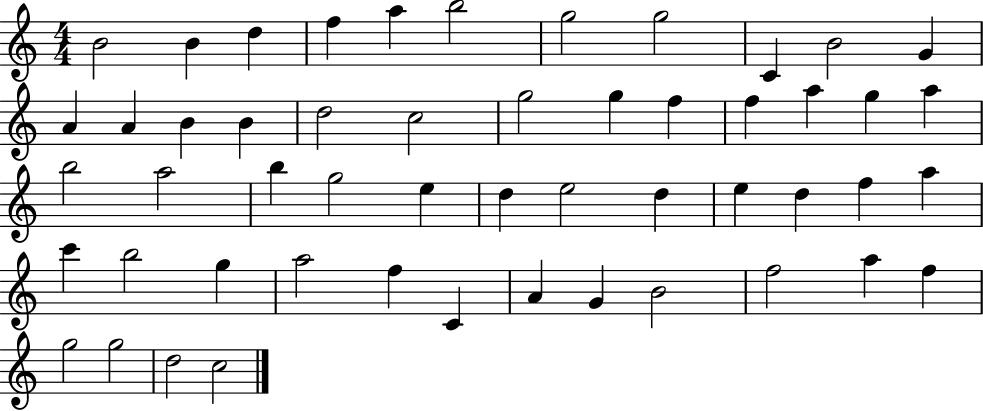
B4/h B4/q D5/q F5/q A5/q B5/h G5/h G5/h C4/q B4/h G4/q A4/q A4/q B4/q B4/q D5/h C5/h G5/h G5/q F5/q F5/q A5/q G5/q A5/q B5/h A5/h B5/q G5/h E5/q D5/q E5/h D5/q E5/q D5/q F5/q A5/q C6/q B5/h G5/q A5/h F5/q C4/q A4/q G4/q B4/h F5/h A5/q F5/q G5/h G5/h D5/h C5/h